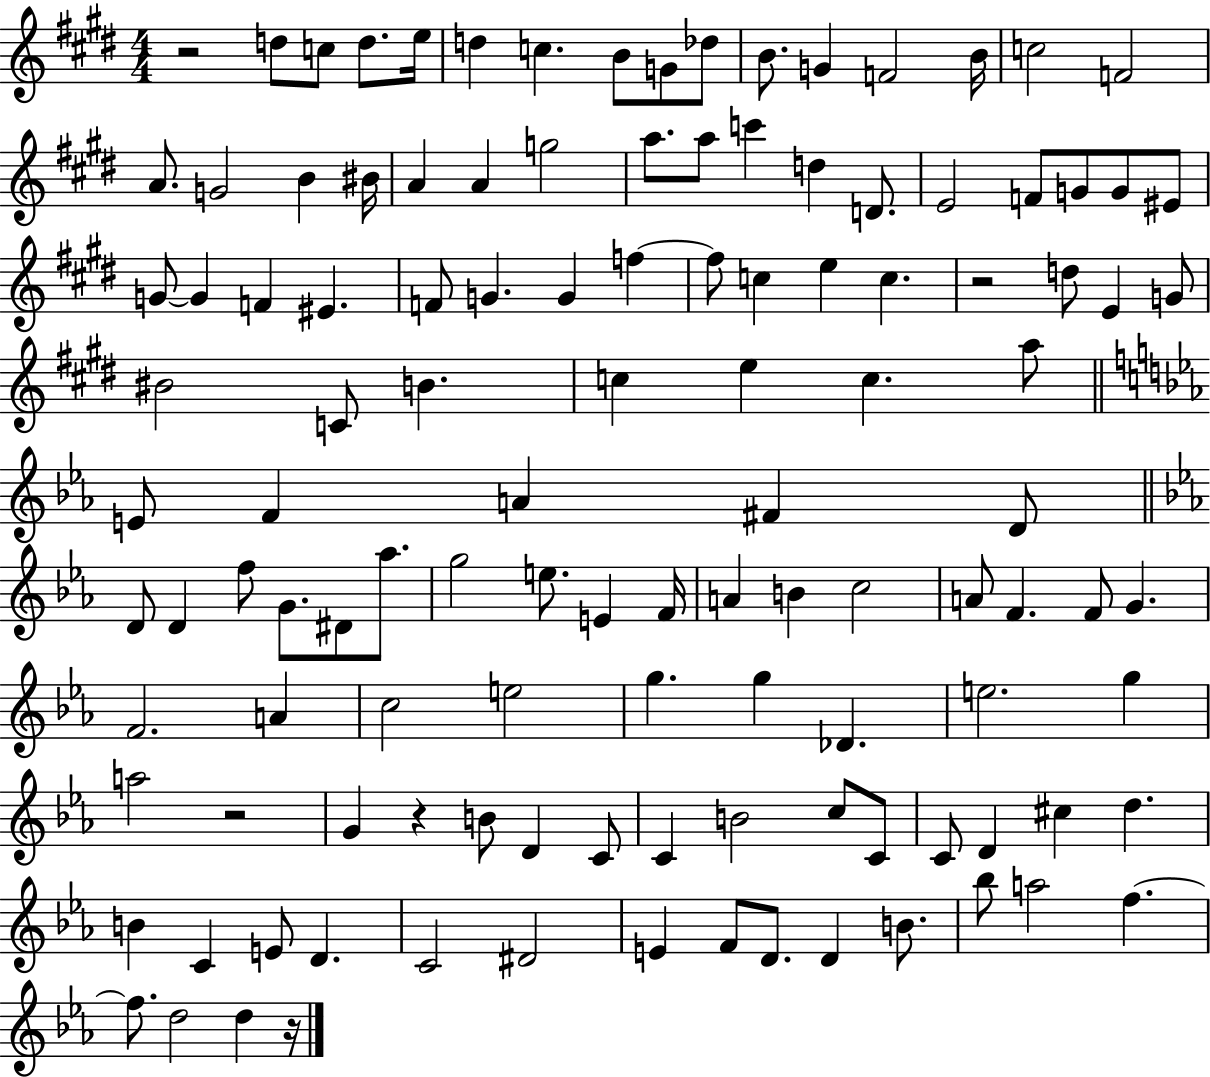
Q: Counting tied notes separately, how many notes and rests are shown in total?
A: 120